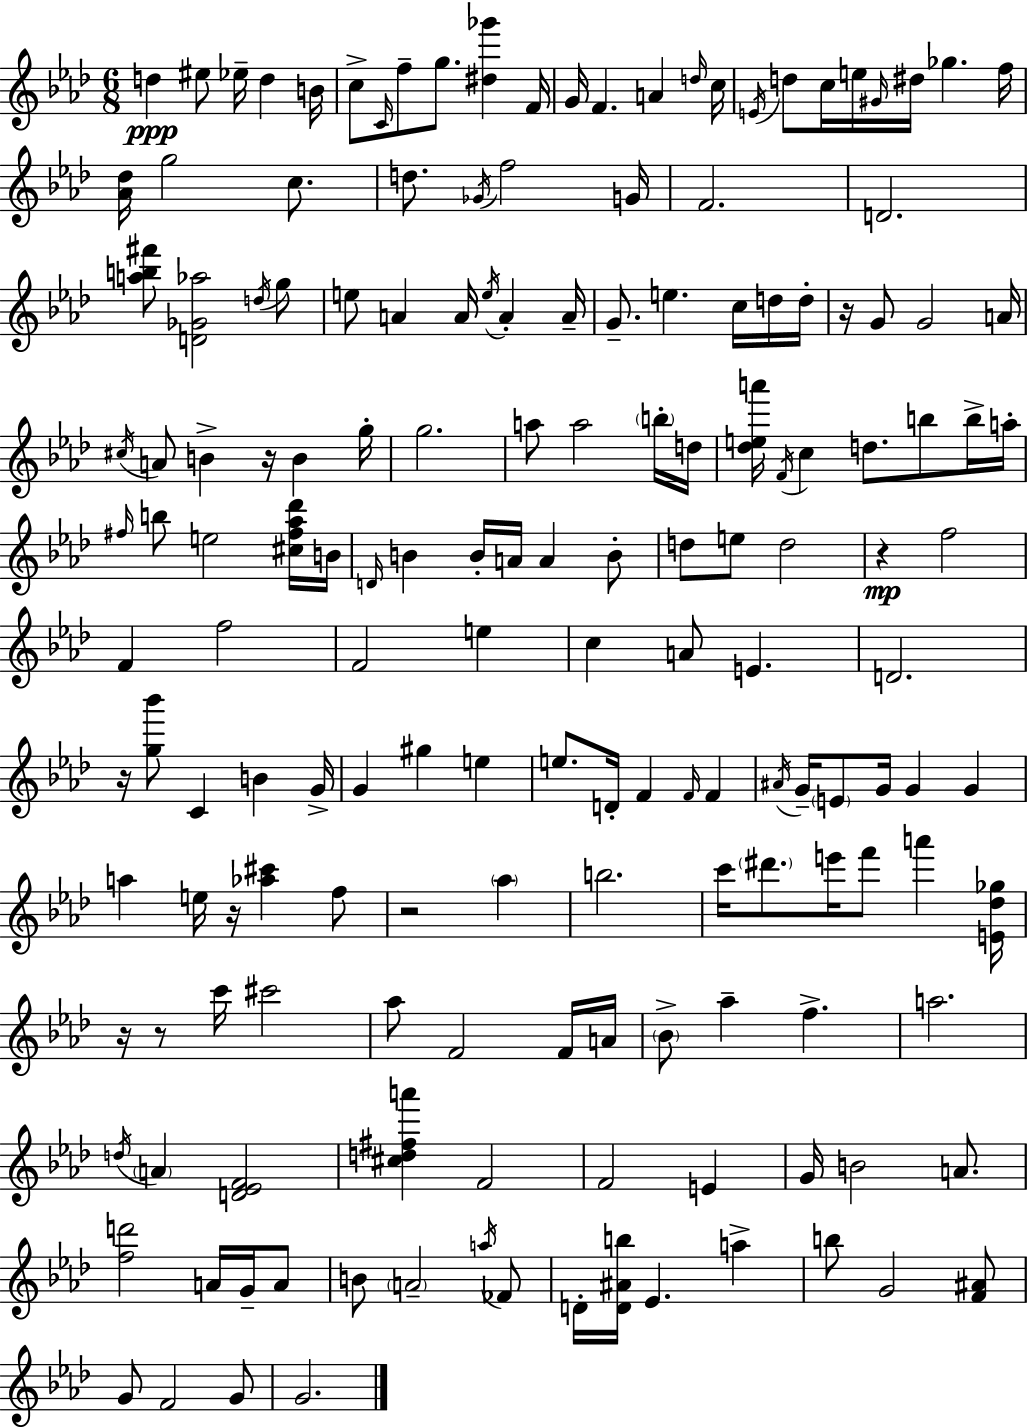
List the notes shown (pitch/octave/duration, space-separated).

D5/q E#5/e Eb5/s D5/q B4/s C5/e {C4/s} F5/e G5/e. [D#5,Gb6]/q F4/s G4/s F4/q. A4/q {D5/s} C5/s {E4/s} D5/e C5/s E5/s {G#4/s} D#5/s Gb5/q. F5/s [Ab4,Db5]/s G5/h C5/e. D5/e. {Gb4/s} F5/h G4/s F4/h. D4/h. [A5,B5,F#6]/e [D4,Gb4,Ab5]/h {D5/s} G5/e E5/e A4/q A4/s {E5/s} A4/q A4/s G4/e. E5/q. C5/s D5/s D5/s R/s G4/e G4/h A4/s {C#5/s} A4/e B4/q R/s B4/q G5/s G5/h. A5/e A5/h B5/s D5/s [Db5,E5,A6]/s {F4/s} C5/q D5/e. B5/e B5/s A5/s {F#5/s} B5/e E5/h [C#5,F#5,Ab5,Db6]/s B4/s {D4/s} B4/q B4/s A4/s A4/q B4/e D5/e E5/e D5/h R/q F5/h F4/q F5/h F4/h E5/q C5/q A4/e E4/q. D4/h. R/s [G5,Bb6]/e C4/q B4/q G4/s G4/q G#5/q E5/q E5/e. D4/s F4/q {F4/s} F4/q {A#4/s} G4/s E4/e G4/s G4/q G4/q A5/q E5/s R/s [Ab5,C#6]/q F5/e R/h Ab5/q B5/h. C6/s D#6/e. E6/s F6/e A6/q [E4,Db5,Gb5]/s R/s R/e C6/s C#6/h Ab5/e F4/h F4/s A4/s Bb4/e Ab5/q F5/q. A5/h. {D5/s} A4/q [D4,Eb4,F4]/h [C#5,D5,F#5,A6]/q F4/h F4/h E4/q G4/s B4/h A4/e. [F5,D6]/h A4/s G4/s A4/e B4/e A4/h {A5/s} Fb4/e D4/s [D4,A#4,B5]/s Eb4/q. A5/q B5/e G4/h [F4,A#4]/e G4/e F4/h G4/e G4/h.